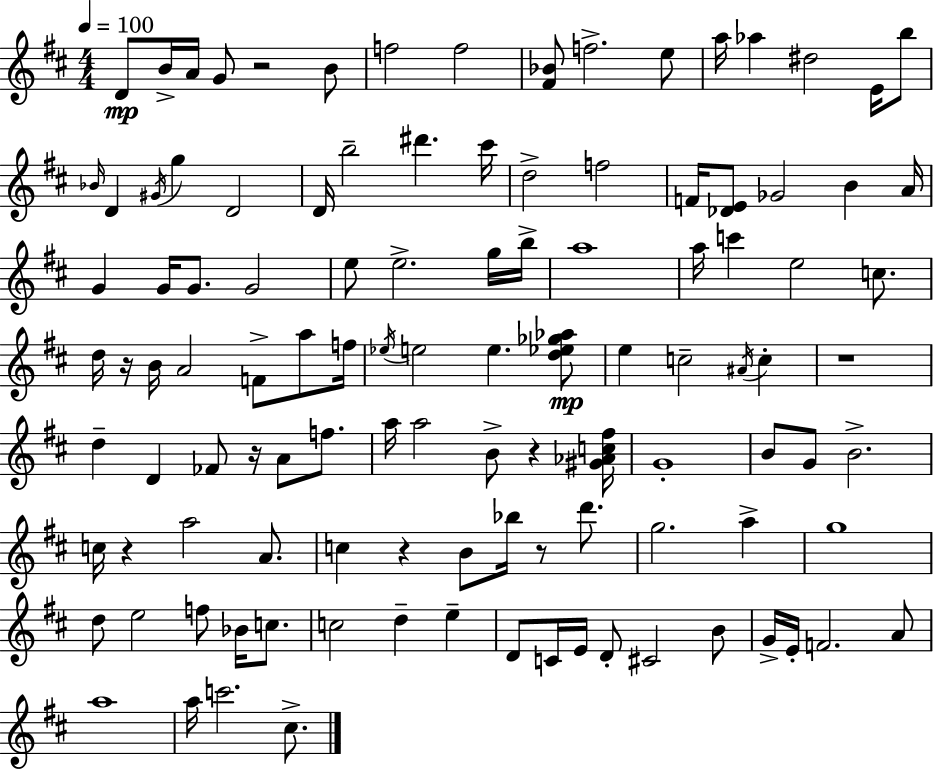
X:1
T:
M:4/4
L:1/8
Q:1/4=100
K:D
!mp!D !accent!B/2 A/2 G z4 B | =f4 =f4 | [F_B] !accent!=f6 e | a/2 _a2 ^d4 E/2 b |
{_B/2} D2 {/^G/2} =g2 D4 | D/2 !tenuto!b4 ^d'3 c'/2 | !accent!d4 =f4 | =F/2 [_DE] _G4 B2 A/2 |
G2 G/2 G3/2 G4 | e !accent!e6 g/2 !accent!b/2 | a8 | a/2 =c'2 e4 =c3/2 |
d/2 z/2 B/2 A4 !accent!=F a =f/2 | {/_e/2} =e4 =e3 !mp![d_e_g_a] | e2 !tenuto!=c4 {/^A/2} .=c2 | z8 |
!tenuto!d2 D2 _F z/2 A =f3/2 | a/2 a4 !accent!B z2 [^G_A=cf]/2 | .G8 | B G !accent!B6 |
=c/2 z2 a4 A3/2 | =c2 z2 B _b/2 z d'3/2 | g6 !accent!a2 | g8 |
d e4 =f _B/2 =c3/2 | =c4 !tenuto!d2 !tenuto!e2 | D =C/2 E/2 .D ^C4 B | !accent!G/2 .E/2 =F6 A |
a8 | a/2 =c'6 !accent!^c3/2 |]